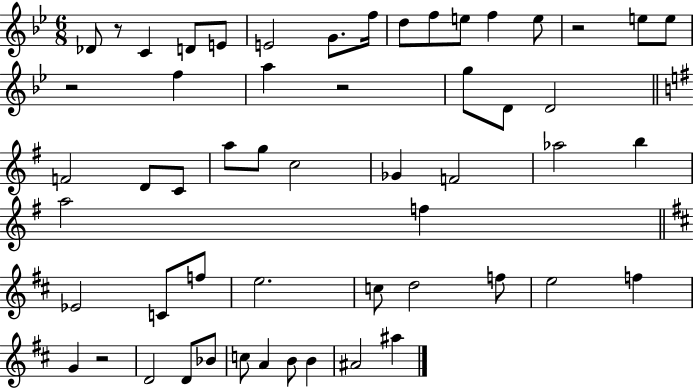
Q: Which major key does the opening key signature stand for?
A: Bb major